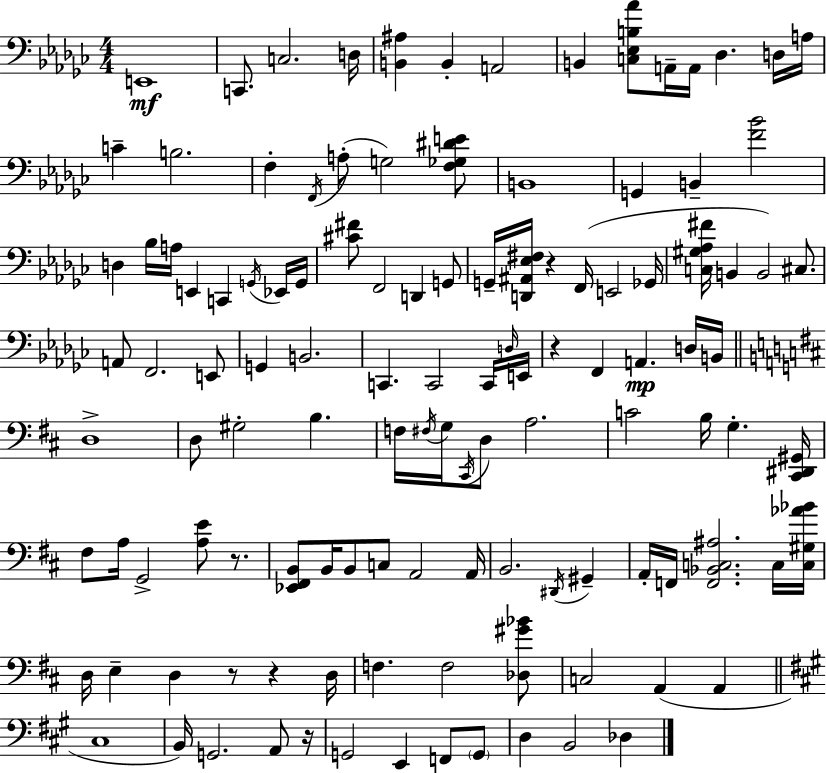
X:1
T:
M:4/4
L:1/8
K:Ebm clef=bass
!mf!=E,,8 | =C,,3/2 =C,6 =D,/2 | [=B,,^A,]2 .=B,,2 =A,,4 | =B,,2 [=C,E,=B,A] !tenuto!=A,,/2 =A,,/2 D,3 =D,/2 =A,/2 |
!tenuto!=C2 =B,6 | .F,2 {/F,,/2} (.=A, =G,4) [F,_G,^D=E] | =B,,8 | =G,,2 !tenuto!=B,,2 [F_B]4 |
=D,2 B,/2 =A,/2 =E,,2 =C,,2 {/=G,,/2} _E,,/2 =G,,/2 | [^C^F] =F,,4 =D,,2 =G,, | !tenuto!=G,,/2 [=D,,^A,,E,^F,]/2 z2 (=F,,/2 =E,,4 _G,,/2 | [=C,^G,A,^F]/2 =B,,2 =B,,4) ^C,3/2 |
=A,, F,,6 =E,, | =G,,2 =B,,6 | =C,,3 =C,,4 =C,,/2 {=D,/2} =E,,/2 | z2 F,,2 !mp!=A,,3 =D,/2 =B,,/2 ||
K:D clef=bass
!accent!D,8 | D, .^G,4 B,3 | =F,/2 {/^F,/2} G,/2 {/C,,/2} D, A,6 | =C4 B,/2 .G,3 [^C,,^D,,^G,,]/2 |
F, A,/2 !accent!G,,4 [A,E] z3/2 | [_E,,F,,B,,] B,,/2 B,, =C, A,,4 A,,/2 | B,,6 {/^D,,/2} !tenuto!^G,,2 | .A,,/2 =F,,/2 [=F,,_B,,=C,^A,]6 =C,/2 [=C,^G,_A_B]/2 |
D,/2 !tenuto!E,2 D,2 z z2 D,/2 | =F,3 =F,4 [_D,^G_B] | =C,4 (A,,2 A,,2 ||
K:A clef=bass
C,8 | B,,/2) =G,,6 A,, z/2 | =G,,4 E,,2 =F,, =G,, | D,2 B,,4 _D,2 |]